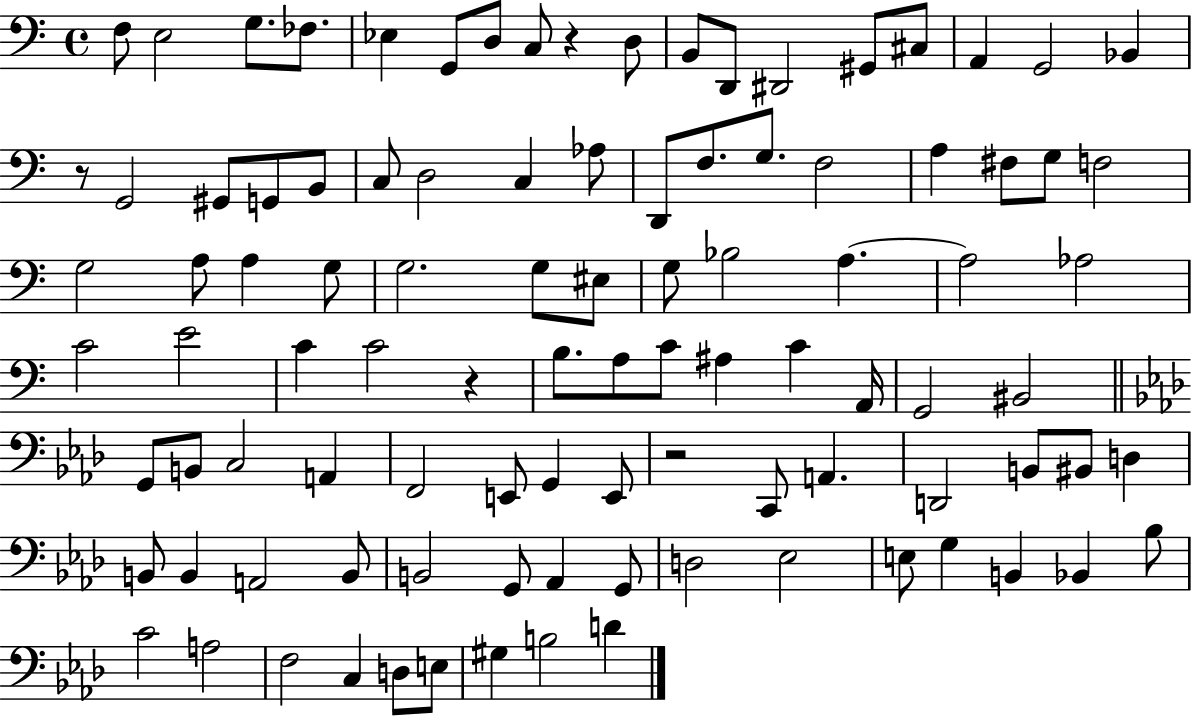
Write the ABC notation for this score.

X:1
T:
M:C
L:1/8
K:C clef=bass
F, E,4 G,3/2 _F,3/2 | _E,2 G,, D, C, z2 D, | B,, D,, ^D,,4 ^G,, ^C, | A,,2 G,,4 _B,,2 |
z G,,4 ^G,, =G,, B,, | C, D,4 C,2 _A, | D,, F,3/2 G,3/2 F,4 | A,2 ^F, G, =F,4 |
G,4 A, A,2 G, | G,6 G, ^E, | G, _B,4 A,3- | A,4 _A,4 |
C4 E4 | C2 C4 z2 | B,3/2 A, C ^A,2 C2 =A,,/2 | G,,4 ^B,,4 ||
K:Fm clef=bass
G,, =B,, C,4 =A,,2 | F,,4 =E,, G,,2 =E,, | z4 C,, =A,,3 | =D,,4 =B,, ^B,, =D,2 |
=B,, =B,,2 =A,,4 =B,, | =B,,4 G,, A,,2 G,, | =D,4 E,4 | =E, G,2 =B,,2 _B,,2 _B, |
C4 =A,4 | F,4 C,2 =D, =E, | ^G,2 =B,4 =D2 |]